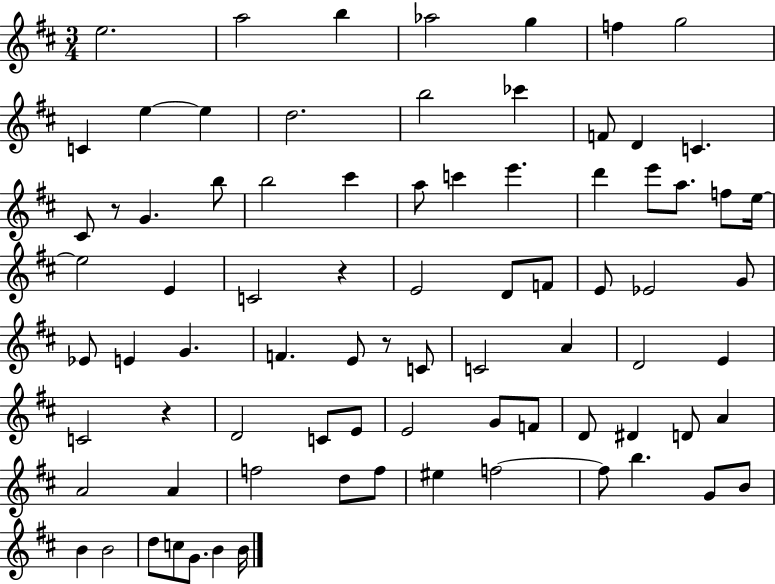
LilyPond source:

{
  \clef treble
  \numericTimeSignature
  \time 3/4
  \key d \major
  e''2. | a''2 b''4 | aes''2 g''4 | f''4 g''2 | \break c'4 e''4~ e''4 | d''2. | b''2 ces'''4 | f'8 d'4 c'4. | \break cis'8 r8 g'4. b''8 | b''2 cis'''4 | a''8 c'''4 e'''4. | d'''4 e'''8 a''8. f''8 e''16~ | \break e''2 e'4 | c'2 r4 | e'2 d'8 f'8 | e'8 ees'2 g'8 | \break ees'8 e'4 g'4. | f'4. e'8 r8 c'8 | c'2 a'4 | d'2 e'4 | \break c'2 r4 | d'2 c'8 e'8 | e'2 g'8 f'8 | d'8 dis'4 d'8 a'4 | \break a'2 a'4 | f''2 d''8 f''8 | eis''4 f''2~ | f''8 b''4. g'8 b'8 | \break b'4 b'2 | d''8 c''8 g'8. b'4 b'16 | \bar "|."
}